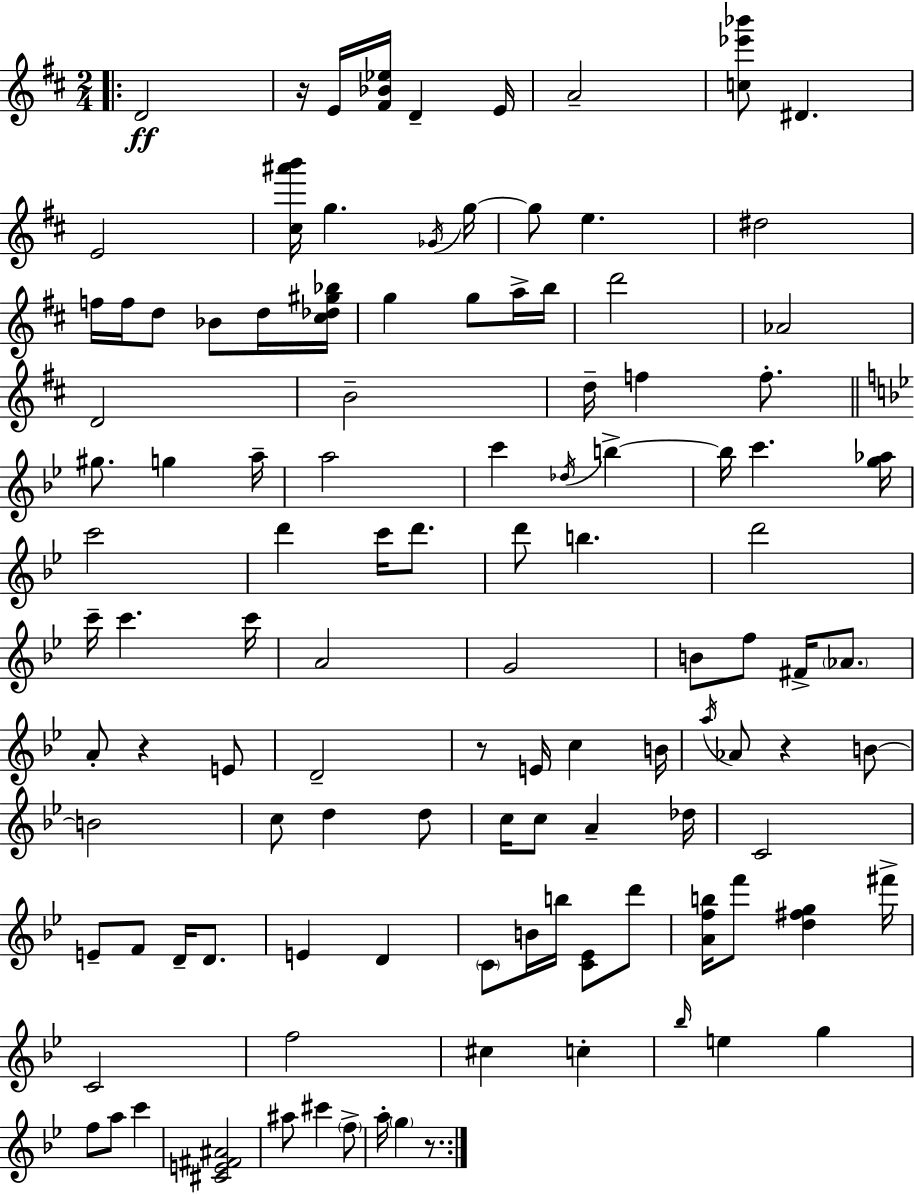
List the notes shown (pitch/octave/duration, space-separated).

D4/h R/s E4/s [F#4,Bb4,Eb5]/s D4/q E4/s A4/h [C5,Eb6,Bb6]/e D#4/q. E4/h [C#5,A#6,B6]/s G5/q. {Gb4/s} G5/s G5/e E5/q. D#5/h F5/s F5/s D5/e Bb4/e D5/s [C#5,Db5,G#5,Bb5]/s G5/q G5/e A5/s B5/s D6/h Ab4/h D4/h B4/h D5/s F5/q F5/e. G#5/e. G5/q A5/s A5/h C6/q {Db5/s} B5/q B5/s C6/q. [G5,Ab5]/s C6/h D6/q C6/s D6/e. D6/e B5/q. D6/h C6/s C6/q. C6/s A4/h G4/h B4/e F5/e F#4/s Ab4/e. A4/e R/q E4/e D4/h R/e E4/s C5/q B4/s {A5/s} Ab4/e R/q B4/e B4/h C5/e D5/q D5/e C5/s C5/e A4/q Db5/s C4/h E4/e F4/e D4/s D4/e. E4/q D4/q C4/e B4/s B5/s [C4,Eb4]/e D6/e [A4,F5,B5]/s F6/e [D5,F#5,G5]/q F#6/s C4/h F5/h C#5/q C5/q {Bb5/s} E5/q G5/q F5/e A5/e C6/q [C#4,E4,F#4,A#4]/h A#5/e C#6/q F5/e A5/s G5/q R/e.